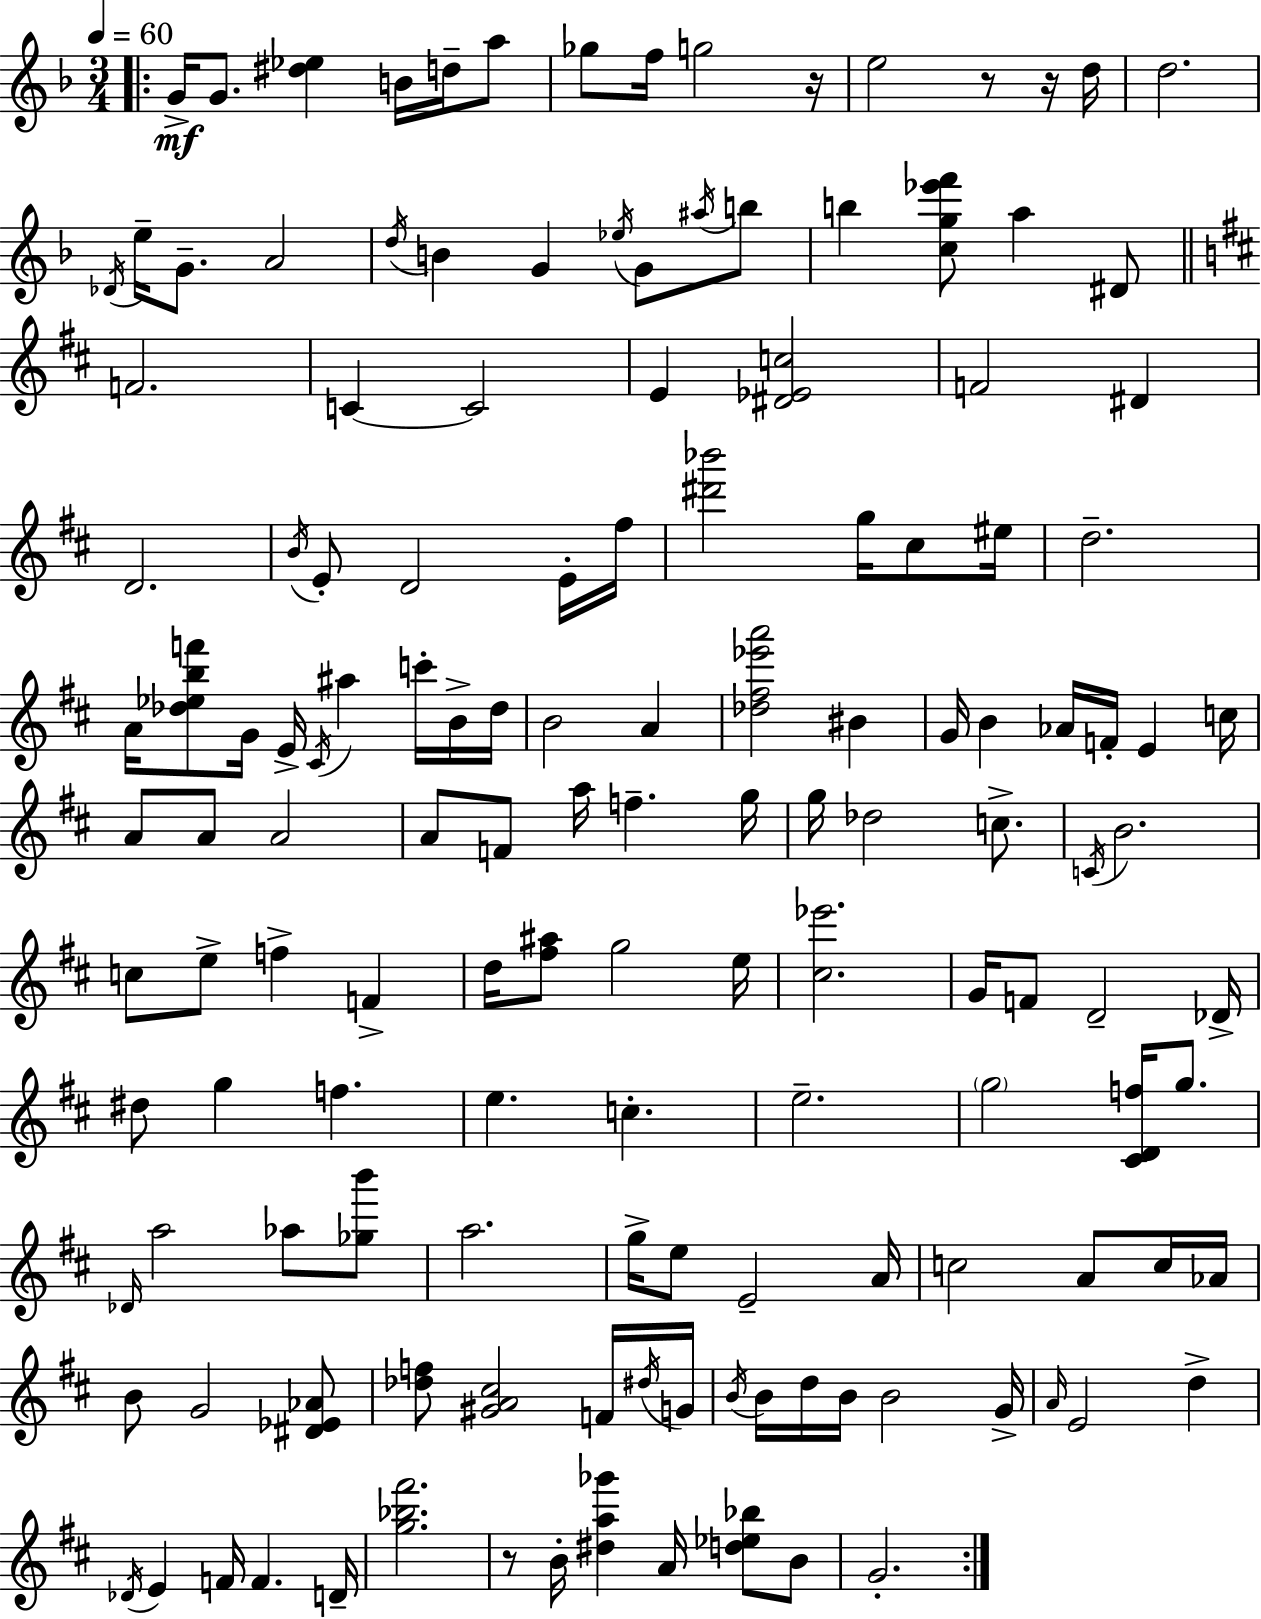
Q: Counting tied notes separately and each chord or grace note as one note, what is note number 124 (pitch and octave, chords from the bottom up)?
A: B4